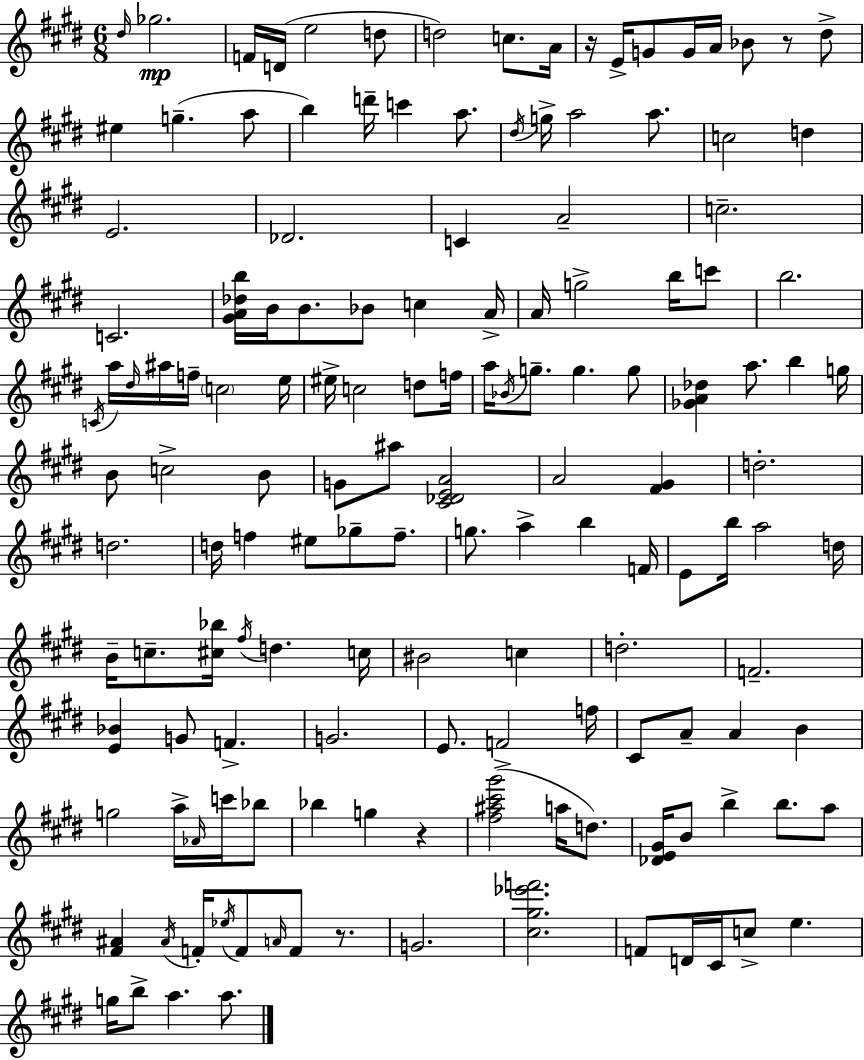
{D#5/s} Gb5/h. F4/s D4/s E5/h D5/e D5/h C5/e. A4/s R/s E4/s G4/e G4/s A4/s Bb4/e R/e D#5/e E#5/q G5/q. A5/e B5/q D6/s C6/q A5/e. {D#5/s} G5/s A5/h A5/e. C5/h D5/q E4/h. Db4/h. C4/q A4/h C5/h. C4/h. [G#4,A4,Db5,B5]/s B4/s B4/e. Bb4/e C5/q A4/s A4/s G5/h B5/s C6/e B5/h. {C4/s} A5/s {D#5/s} A#5/s F5/s C5/h E5/s E#5/s C5/h D5/e F5/s A5/s {Bb4/s} G5/e. G5/q. G5/e [Gb4,A4,Db5]/q A5/e. B5/q G5/s B4/e C5/h B4/e G4/e A#5/e [C#4,Db4,E4,A4]/h A4/h [F#4,G#4]/q D5/h. D5/h. D5/s F5/q E#5/e Gb5/e F5/e. G5/e. A5/q B5/q F4/s E4/e B5/s A5/h D5/s B4/s C5/e. [C#5,Bb5]/s {F#5/s} D5/q. C5/s B#4/h C5/q D5/h. F4/h. [E4,Bb4]/q G4/e F4/q. G4/h. E4/e. F4/h F5/s C#4/e A4/e A4/q B4/q G5/h A5/s {Ab4/s} C6/s Bb5/e Bb5/q G5/q R/q [F#5,A#5,C#6,G#6]/h A5/s D5/e. [Db4,E4,G#4]/s B4/e B5/q B5/e. A5/e [F#4,A#4]/q {A#4/s} F4/s {Eb5/s} F4/e {A4/s} F4/e R/e. G4/h. [C#5,G#5,Eb6,F6]/h. F4/e D4/s C#4/s C5/e E5/q. G5/s B5/e A5/q. A5/e.